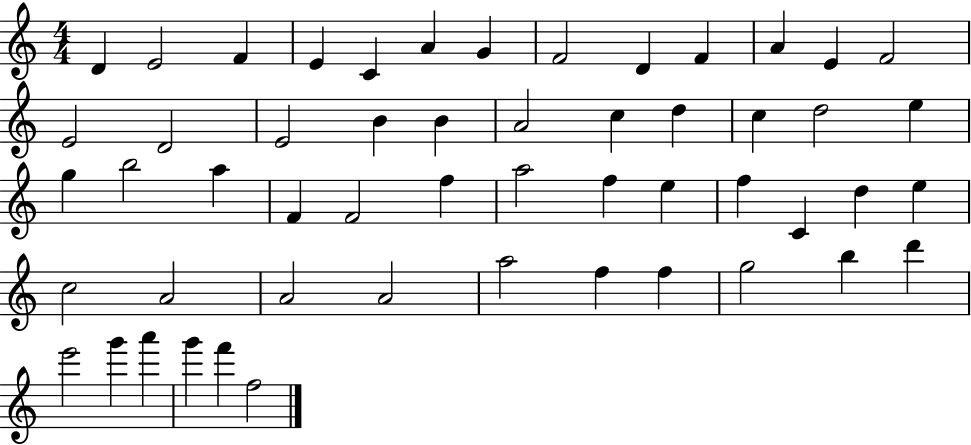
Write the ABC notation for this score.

X:1
T:
M:4/4
L:1/8
K:C
D2 E4 F2 | E2 C2 A2 G2 | F4 D2 F2 | A2 E2 F4 |
E4 D4 | E4 B2 B2 | A4 c2 d2 | c2 d4 e2 |
g2 b4 a2 | F2 F4 f2 | a4 f2 e2 | f2 C2 d2 e2 |
c4 A4 | A4 A4 | a4 f2 f2 | g4 b2 d'2 |
e'4 g'2 a'2 | g'2 f'2 f4 |]